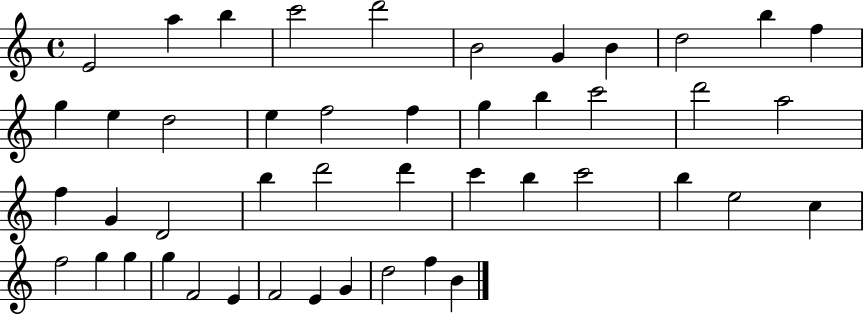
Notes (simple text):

E4/h A5/q B5/q C6/h D6/h B4/h G4/q B4/q D5/h B5/q F5/q G5/q E5/q D5/h E5/q F5/h F5/q G5/q B5/q C6/h D6/h A5/h F5/q G4/q D4/h B5/q D6/h D6/q C6/q B5/q C6/h B5/q E5/h C5/q F5/h G5/q G5/q G5/q F4/h E4/q F4/h E4/q G4/q D5/h F5/q B4/q